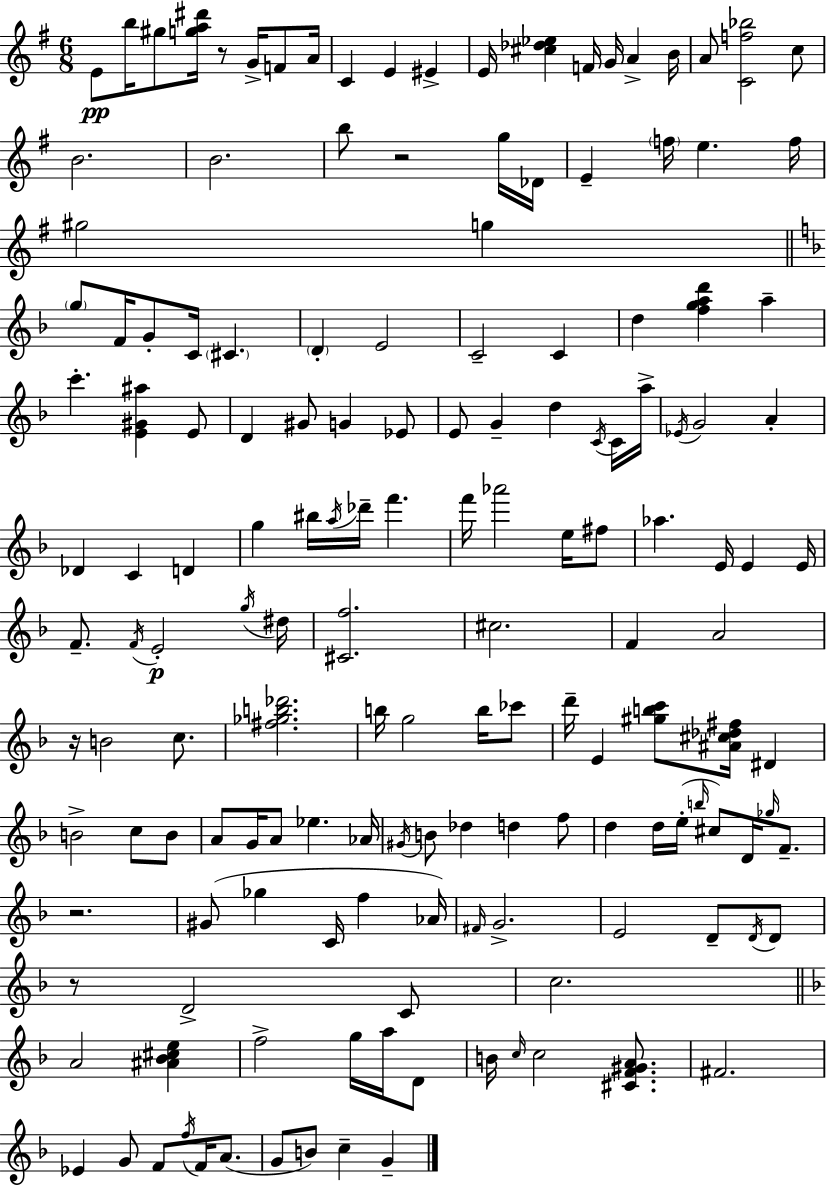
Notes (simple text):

E4/e B5/s G#5/e [G5,A5,D#6]/s R/e G4/s F4/e A4/s C4/q E4/q E#4/q E4/s [C#5,Db5,Eb5]/q F4/s G4/s A4/q B4/s A4/e [C4,F5,Bb5]/h C5/e B4/h. B4/h. B5/e R/h G5/s Db4/s E4/q F5/s E5/q. F5/s G#5/h G5/q G5/e F4/s G4/e C4/s C#4/q. D4/q E4/h C4/h C4/q D5/q [F5,G5,A5,D6]/q A5/q C6/q. [E4,G#4,A#5]/q E4/e D4/q G#4/e G4/q Eb4/e E4/e G4/q D5/q {C4/s} C4/s A5/s {Eb4/s} G4/h A4/q Db4/q C4/q D4/q G5/q B#5/s {A5/s} Db6/s F6/q. F6/s Ab6/h E5/s F#5/e Ab5/q. E4/s E4/q E4/s F4/e. {F4/s} E4/h {G5/s} D#5/s [C#4,F5]/h. C#5/h. F4/q A4/h R/s B4/h C5/e. [F#5,Gb5,B5,Db6]/h. B5/s G5/h B5/s Cb6/e D6/s E4/q [G#5,B5,C6]/e [A#4,C#5,Db5,F#5]/s D#4/q B4/h C5/e B4/e A4/e G4/s A4/e Eb5/q. Ab4/s {G#4/s} B4/e Db5/q D5/q F5/e D5/q D5/s E5/s {B5/s} C#5/e D4/s {Gb5/s} F4/e. R/h. G#4/e Gb5/q C4/s F5/q Ab4/s {F#4/s} G4/h. E4/h D4/e {D4/s} D4/e R/e D4/h C4/e C5/h. A4/h [A#4,Bb4,C#5,E5]/q F5/h G5/s A5/s D4/e B4/s {C5/s} C5/h [C#4,F4,G#4,A4]/e. F#4/h. Eb4/q G4/e F4/e {F5/s} F4/s A4/e. G4/e B4/e C5/q G4/q